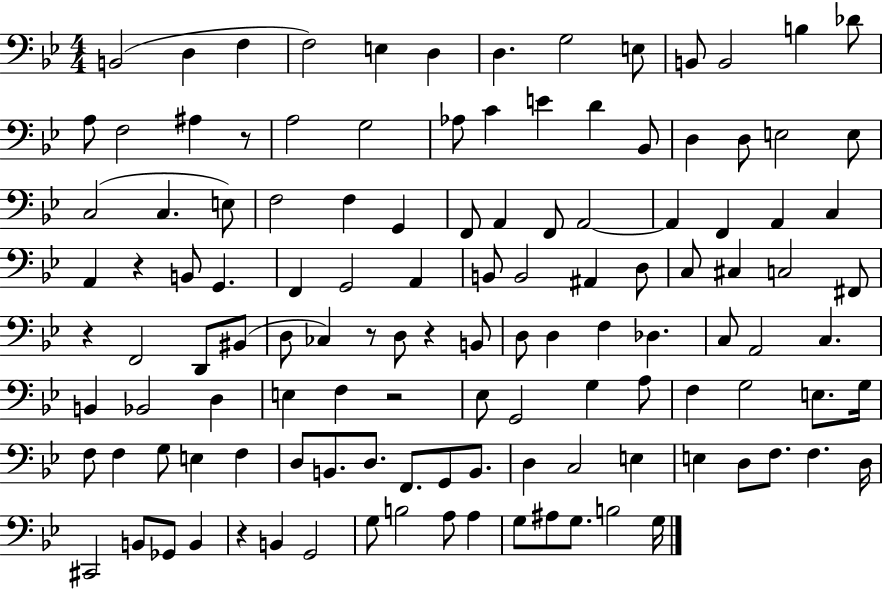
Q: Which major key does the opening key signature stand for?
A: Bb major